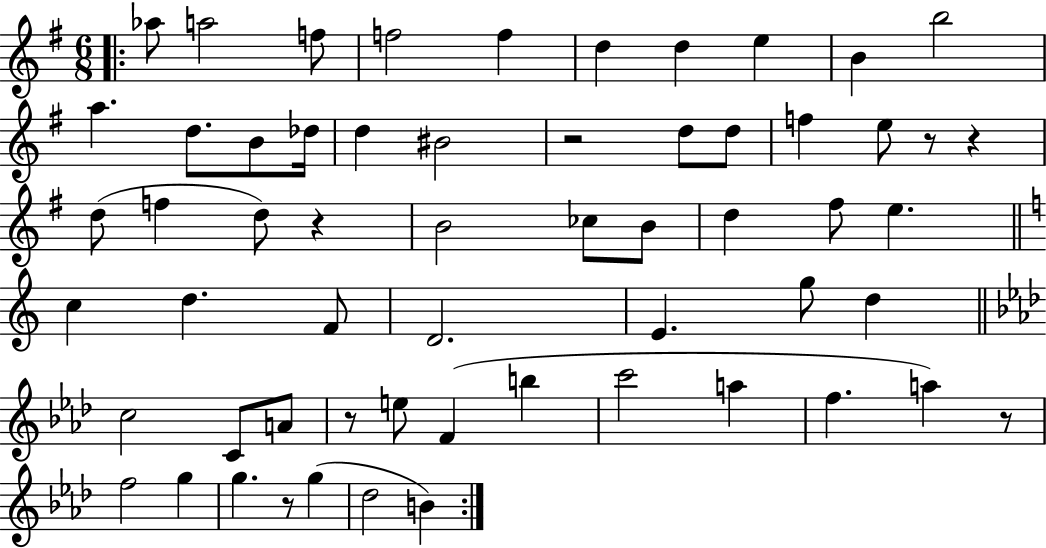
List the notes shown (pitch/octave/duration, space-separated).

Ab5/e A5/h F5/e F5/h F5/q D5/q D5/q E5/q B4/q B5/h A5/q. D5/e. B4/e Db5/s D5/q B#4/h R/h D5/e D5/e F5/q E5/e R/e R/q D5/e F5/q D5/e R/q B4/h Cb5/e B4/e D5/q F#5/e E5/q. C5/q D5/q. F4/e D4/h. E4/q. G5/e D5/q C5/h C4/e A4/e R/e E5/e F4/q B5/q C6/h A5/q F5/q. A5/q R/e F5/h G5/q G5/q. R/e G5/q Db5/h B4/q